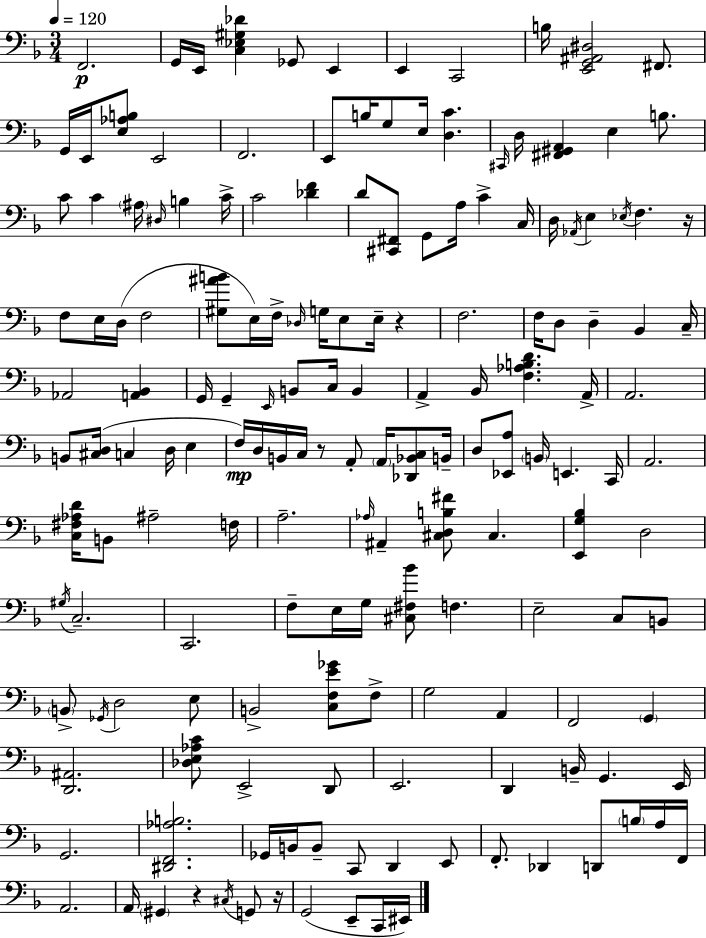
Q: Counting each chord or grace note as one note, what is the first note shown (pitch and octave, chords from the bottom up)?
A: F2